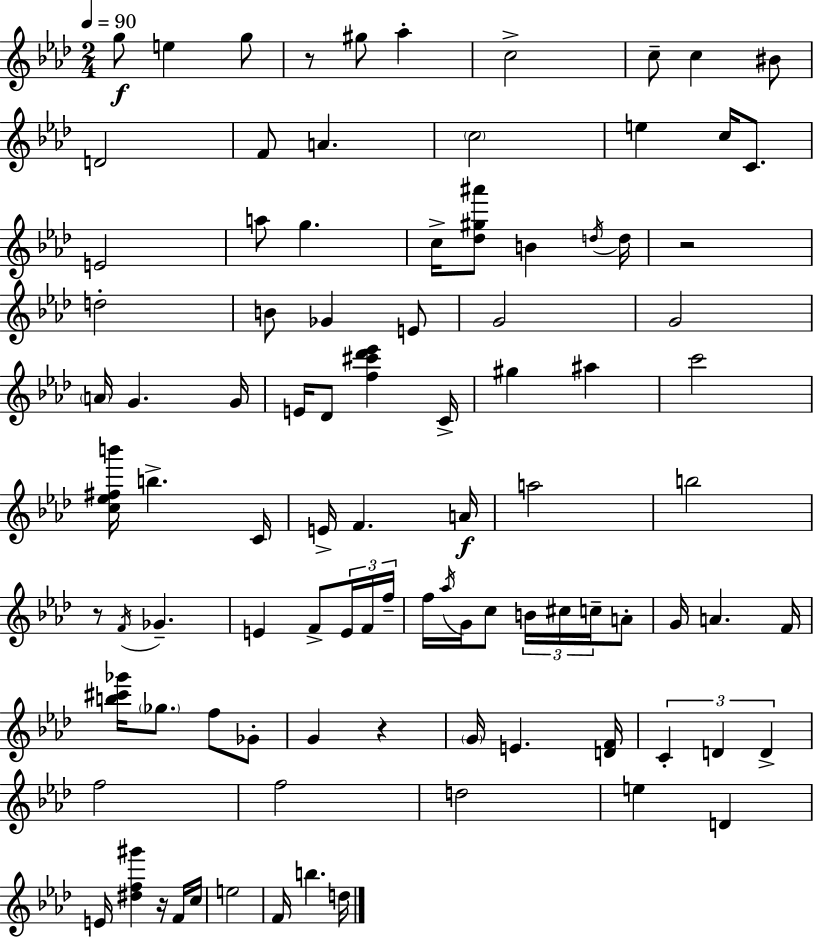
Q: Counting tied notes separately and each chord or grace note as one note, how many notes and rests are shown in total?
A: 95